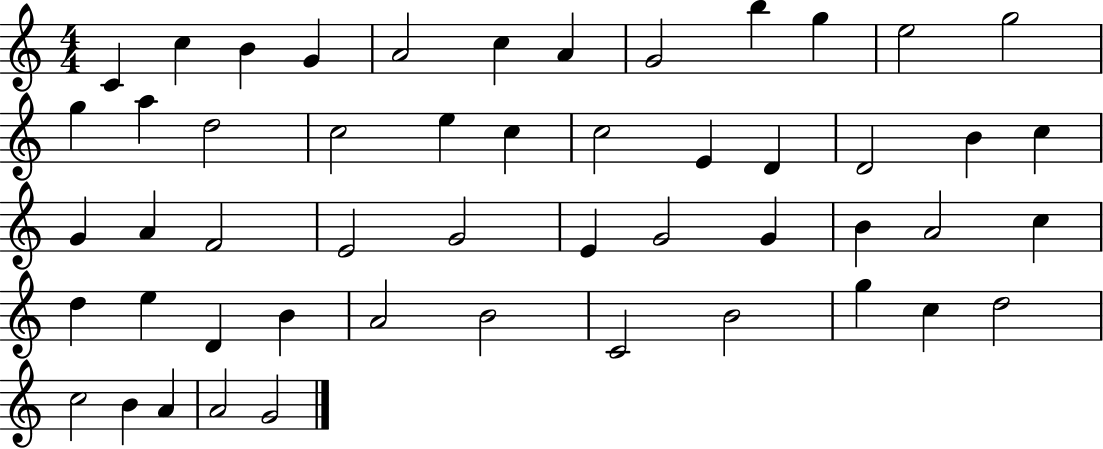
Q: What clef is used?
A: treble